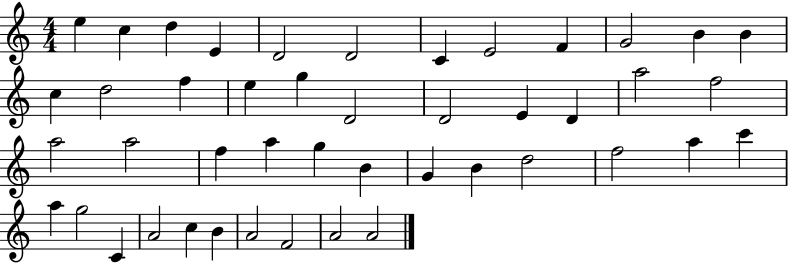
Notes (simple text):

E5/q C5/q D5/q E4/q D4/h D4/h C4/q E4/h F4/q G4/h B4/q B4/q C5/q D5/h F5/q E5/q G5/q D4/h D4/h E4/q D4/q A5/h F5/h A5/h A5/h F5/q A5/q G5/q B4/q G4/q B4/q D5/h F5/h A5/q C6/q A5/q G5/h C4/q A4/h C5/q B4/q A4/h F4/h A4/h A4/h